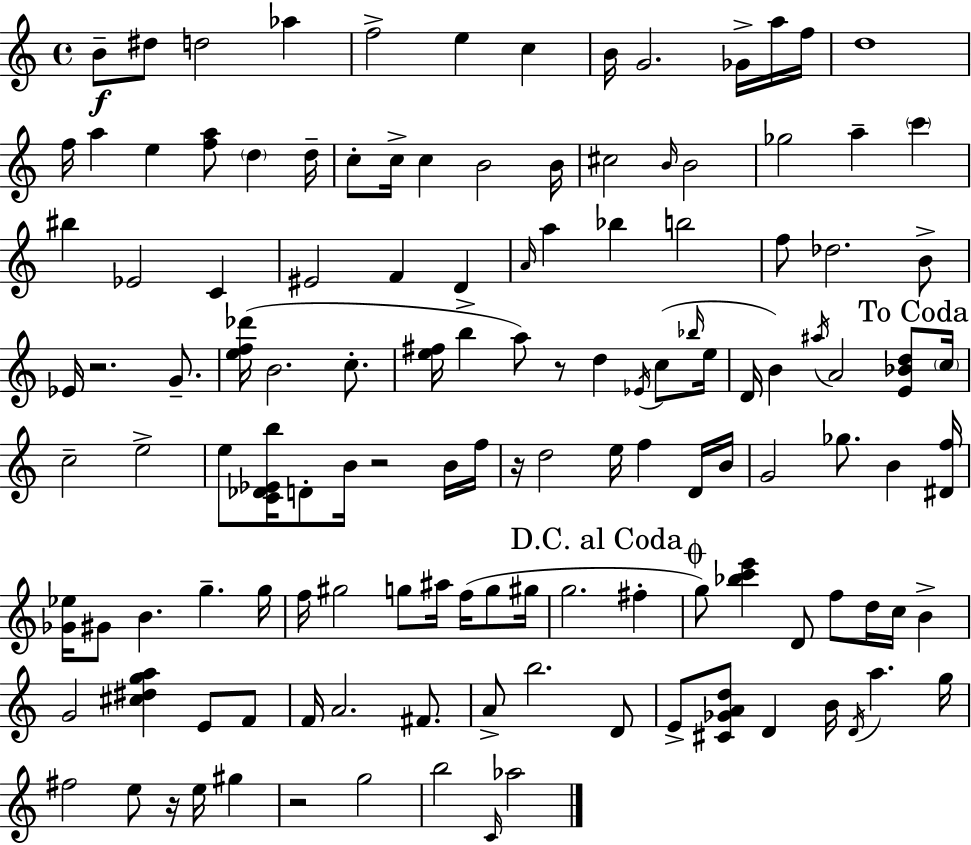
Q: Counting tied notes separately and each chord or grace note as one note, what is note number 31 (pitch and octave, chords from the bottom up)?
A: B#5